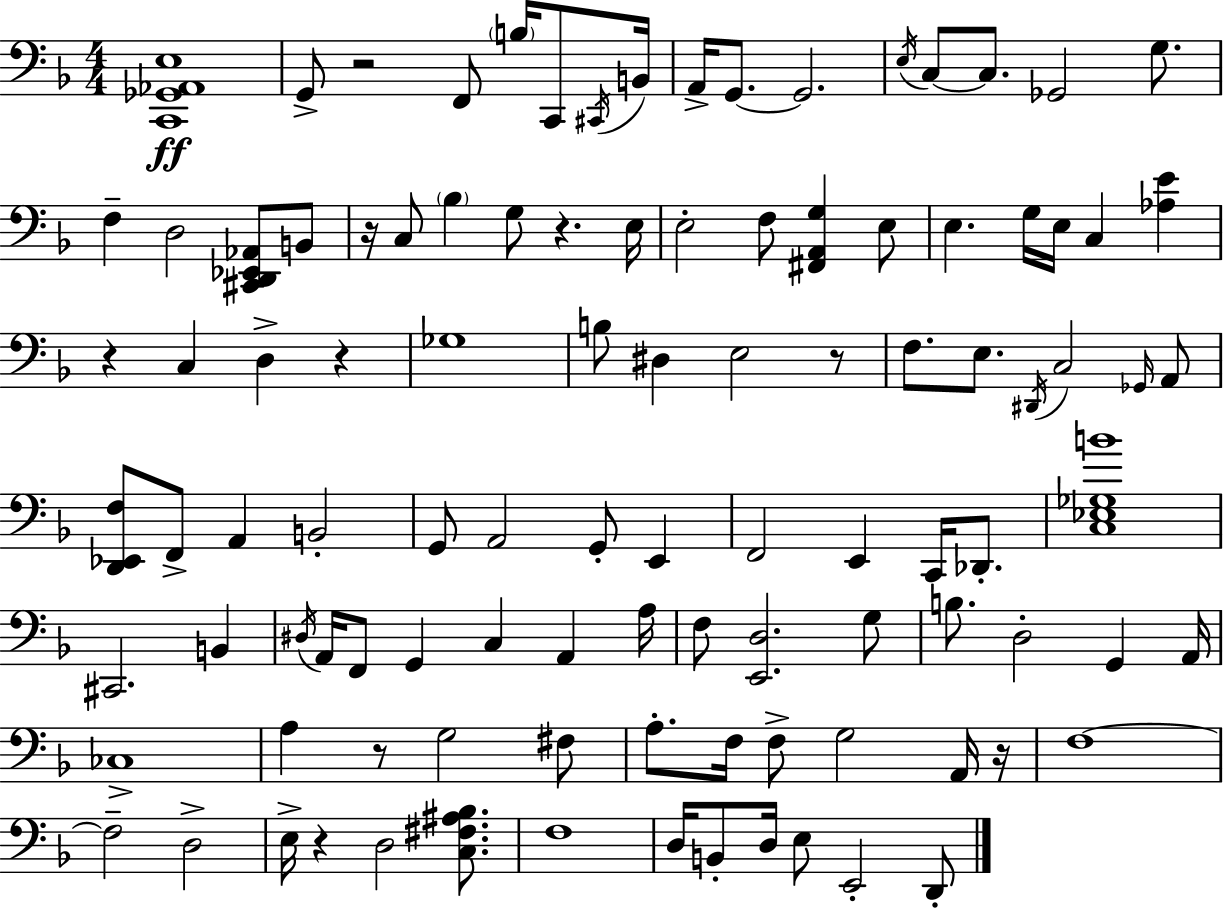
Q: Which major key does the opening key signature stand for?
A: F major